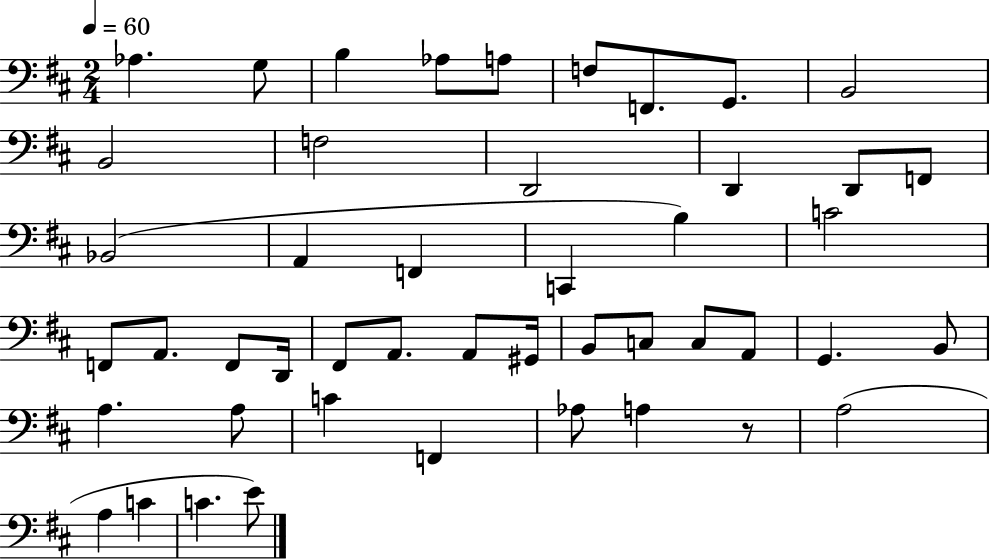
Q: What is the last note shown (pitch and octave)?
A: E4